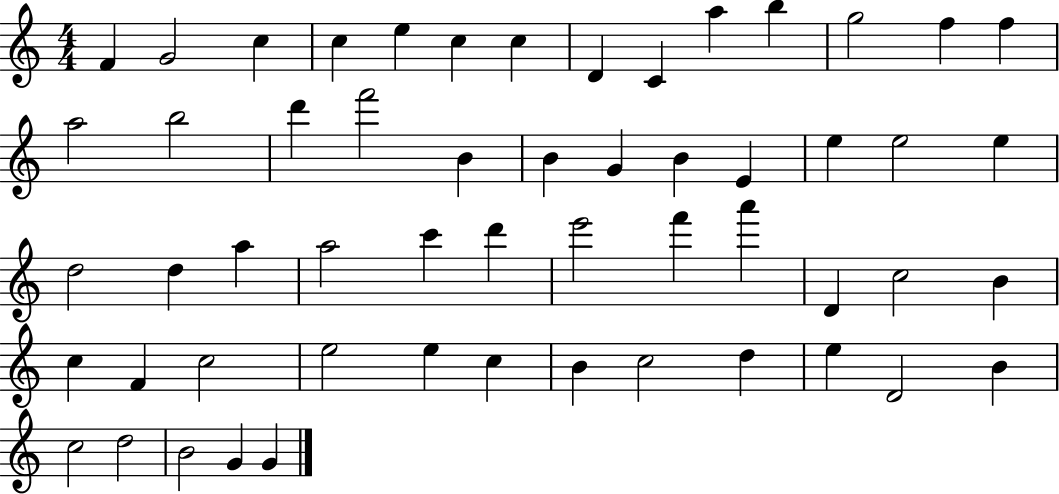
X:1
T:
M:4/4
L:1/8
K:C
F2 G4 c2 | c2 e2 c2 c2 | D2 C2 a2 b2 | g4 f2 f2 |
a4 b4 | d'2 f'4 B2 | B2 G2 B2 E2 | e2 e4 e2 |
d4 d2 a2 | a4 c'2 d'2 | e'4 f'2 a'2 | D2 c4 B2 |
c2 F2 c4 | e4 e2 c2 | B2 c4 d2 | e2 D4 B2 |
c4 d4 | B4 G2 G2 |]